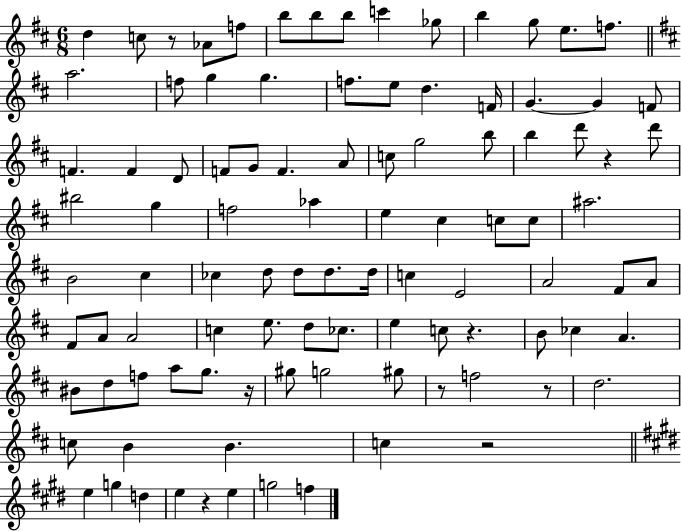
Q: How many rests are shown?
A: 8